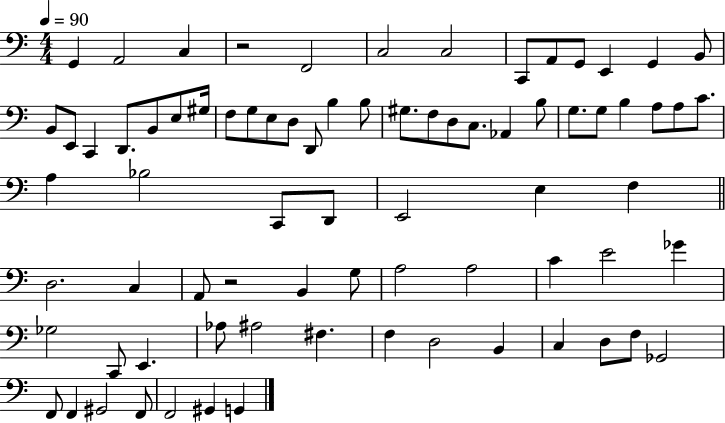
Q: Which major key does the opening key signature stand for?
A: C major